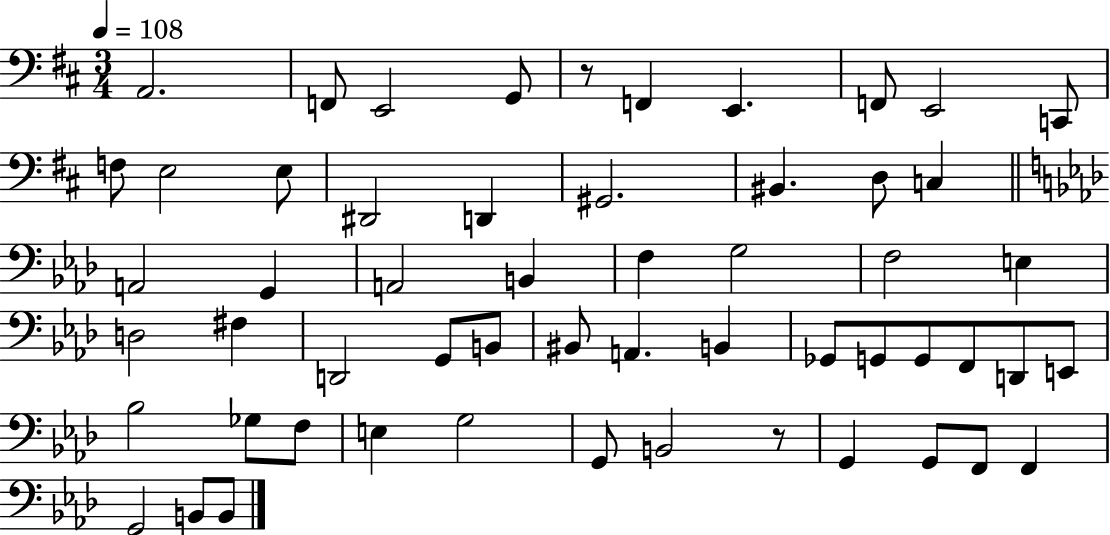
A2/h. F2/e E2/h G2/e R/e F2/q E2/q. F2/e E2/h C2/e F3/e E3/h E3/e D#2/h D2/q G#2/h. B#2/q. D3/e C3/q A2/h G2/q A2/h B2/q F3/q G3/h F3/h E3/q D3/h F#3/q D2/h G2/e B2/e B#2/e A2/q. B2/q Gb2/e G2/e G2/e F2/e D2/e E2/e Bb3/h Gb3/e F3/e E3/q G3/h G2/e B2/h R/e G2/q G2/e F2/e F2/q G2/h B2/e B2/e